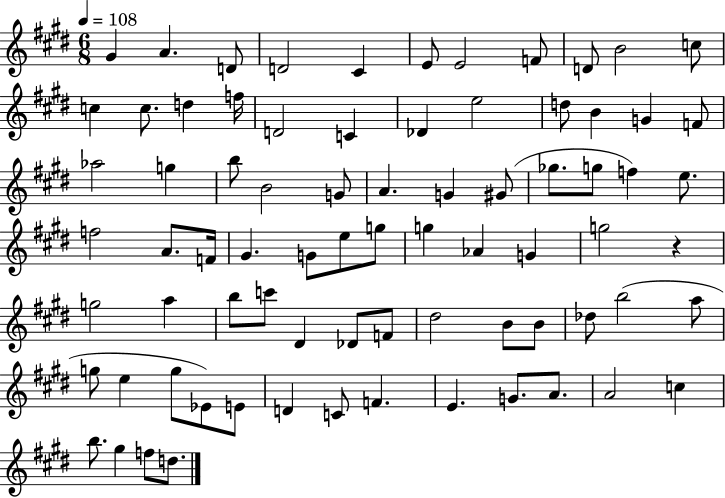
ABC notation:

X:1
T:
M:6/8
L:1/8
Q:1/4=108
K:E
G2 A3 =D | =D4 C2 | E E4 =F | =D B4 =c |
=c2 =c3/2 =d2 =f/2 | =D4 =C2 | _D2 e4 | =d B2 =G2 =F |
_a4 =g2 | b B4 =G | A3 =G2 (^G | _g3/2 =g =f2) e3/2 |
=f4 A3/2 =F/2 | G3 =G e =g | =g2 _A2 =G2 | =g4 z2 |
=g4 a2 | b =c' D2 _D =F | d4 B B | _d (b4 a |
=g e2 =g _E) =E | =D2 =C =F3 | E3 =G3/2 A3/2 | A4 =c2 |
b3/2 g2 =f =d3/2 |]